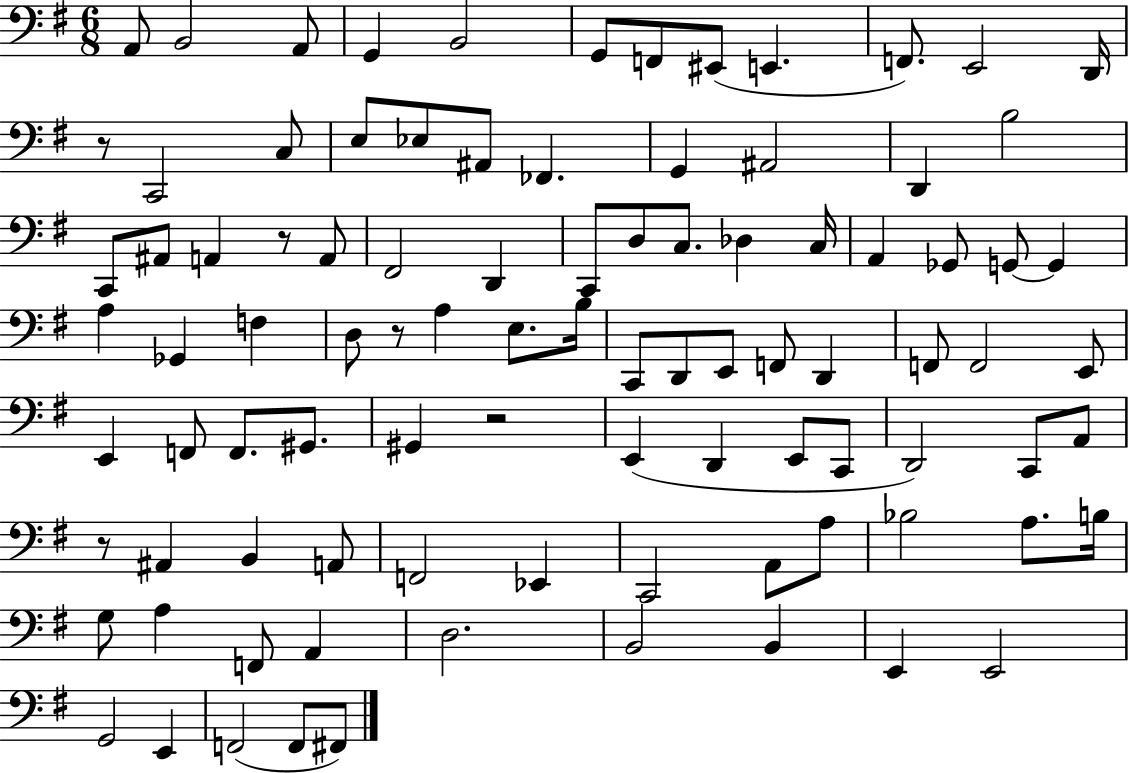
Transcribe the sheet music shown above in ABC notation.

X:1
T:
M:6/8
L:1/8
K:G clef=bass
A,, B,,4 A,, | G,,2 B,,4 | G,, =F,, (^E,, =E,,3 | =F,,3/2) E,,4 D,,/2 |
z C,,4 C, | E, _E, ^A,, _F,,3 | G,,2 ^A,,4 | D,,2 B,4 |
C,, ^A,, =A,,2 z =A,, | F,,4 D,,2 | C,, D, C,3/2 _D,2 C,/2 | A,,2 _G,, =G,,- =G,,2 |
A,2 _G,,2 =F,2 | D, z A,2 E,3/2 B,/2 | C,, D,, E,, =F,, D,,2 | =F,, =F,,4 E,, |
E,,2 =F,, =F,,3/2 ^G,,3/2 | ^G,,2 z4 | (E,,2 D,,2 E,, C,, | D,,4) C,, A,, |
z ^A,,2 B,,2 =A,, | =F,,4 _E,,2 | C,,4 A,, A, | _B,4 A,3/2 =B,/2 |
G, A,2 =F,, A,,2 | D,6 | B,,4 B,,2 | E,,2 E,,4 |
G,,4 E,,2 | (=F,,4 =F,, ^F,,) |]